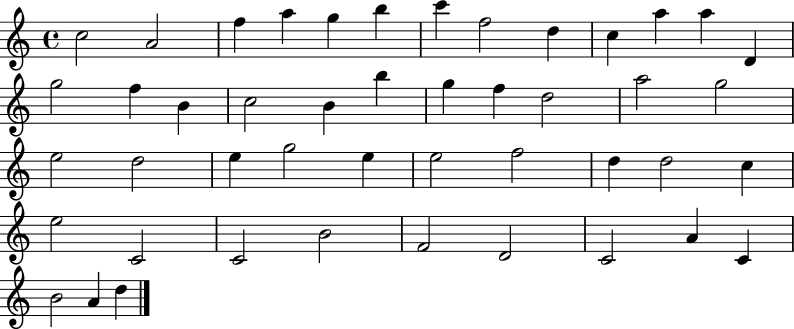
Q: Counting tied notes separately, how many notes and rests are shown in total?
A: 46